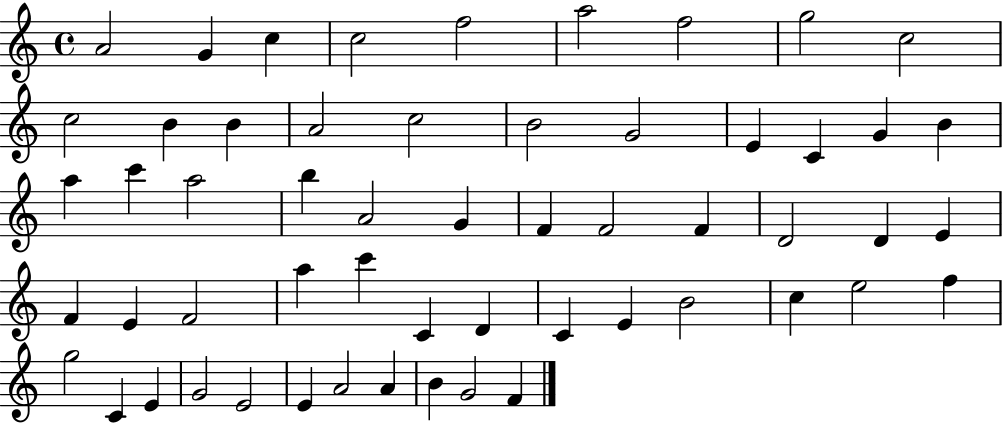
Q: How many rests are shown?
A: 0